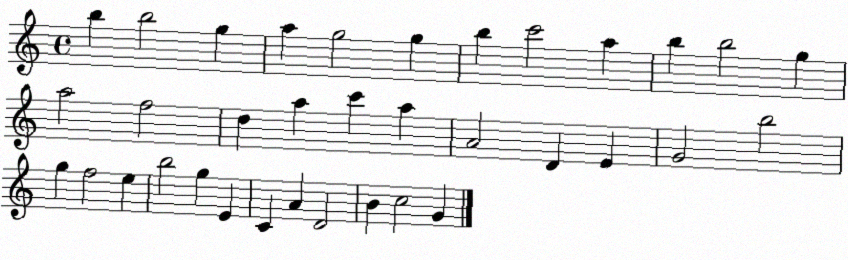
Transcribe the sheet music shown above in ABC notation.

X:1
T:
M:C
L:1/8
K:C
b2 b4 g2 | a2 g4 g2 | b2 c'4 a2 | b2 b4 g2 |
a4 f4 | d2 a2 c'2 a2 | A4 D2 E2 | G4 b4 |
g2 f4 e2 | b4 g2 E2 | C2 A2 D4 | B2 c4 G2 |]